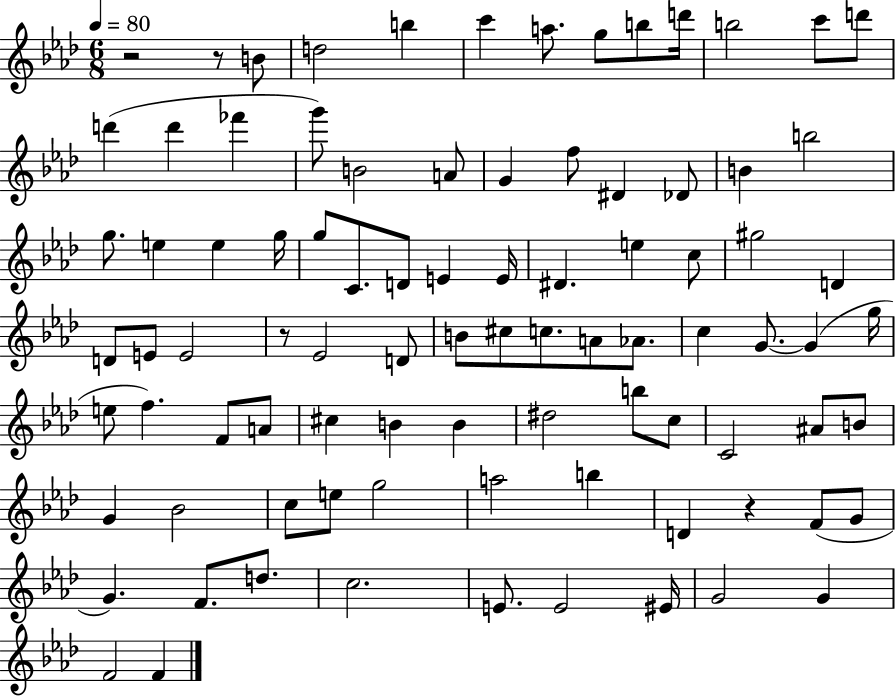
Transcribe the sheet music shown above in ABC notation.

X:1
T:
M:6/8
L:1/8
Q:1/4=80
K:Ab
z4 z =B | =d4 =b2 | c'2 =a3/2 g =b =d'/2 | =b4 c' =d' |
(=d'2 =d'2 _f'2 | g') =B4 =A | G2 f ^D2 _D | =B2 =b4 |
g3/2 =e2 =e2 g/2 | g C3/2 =D =E2 =E/2 | ^D3 =e2 c | ^g4 =D2 |
=D =E =E4 | z E4 =D | =B ^c =c3/2 =A _A3/2 | c2 G3/2- (G2 g/2 |
=e f3) F =A | ^c2 =B2 =B2 | ^d4 =b c | C4 ^A =B |
G2 B4 | c =e g4 | =a4 =b2 | =D2 z2 (F G |
G3) F3/2 =d3/2 | c6 | =E3/2 =E4 ^E/2 | G4 G2 |
F4 F2 |]